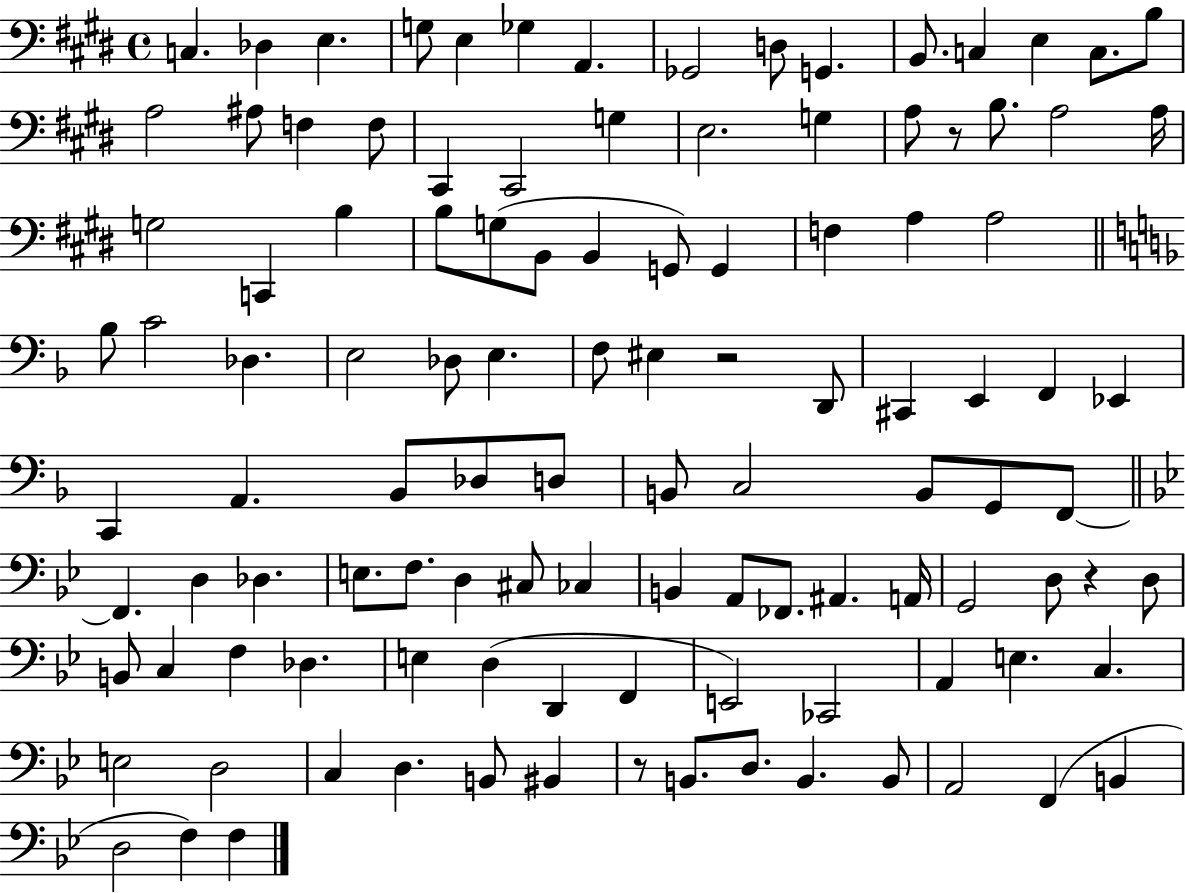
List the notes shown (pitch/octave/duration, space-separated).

C3/q. Db3/q E3/q. G3/e E3/q Gb3/q A2/q. Gb2/h D3/e G2/q. B2/e. C3/q E3/q C3/e. B3/e A3/h A#3/e F3/q F3/e C#2/q C#2/h G3/q E3/h. G3/q A3/e R/e B3/e. A3/h A3/s G3/h C2/q B3/q B3/e G3/e B2/e B2/q G2/e G2/q F3/q A3/q A3/h Bb3/e C4/h Db3/q. E3/h Db3/e E3/q. F3/e E#3/q R/h D2/e C#2/q E2/q F2/q Eb2/q C2/q A2/q. Bb2/e Db3/e D3/e B2/e C3/h B2/e G2/e F2/e F2/q. D3/q Db3/q. E3/e. F3/e. D3/q C#3/e Cb3/q B2/q A2/e Fb2/e. A#2/q. A2/s G2/h D3/e R/q D3/e B2/e C3/q F3/q Db3/q. E3/q D3/q D2/q F2/q E2/h Cb2/h A2/q E3/q. C3/q. E3/h D3/h C3/q D3/q. B2/e B#2/q R/e B2/e. D3/e. B2/q. B2/e A2/h F2/q B2/q D3/h F3/q F3/q